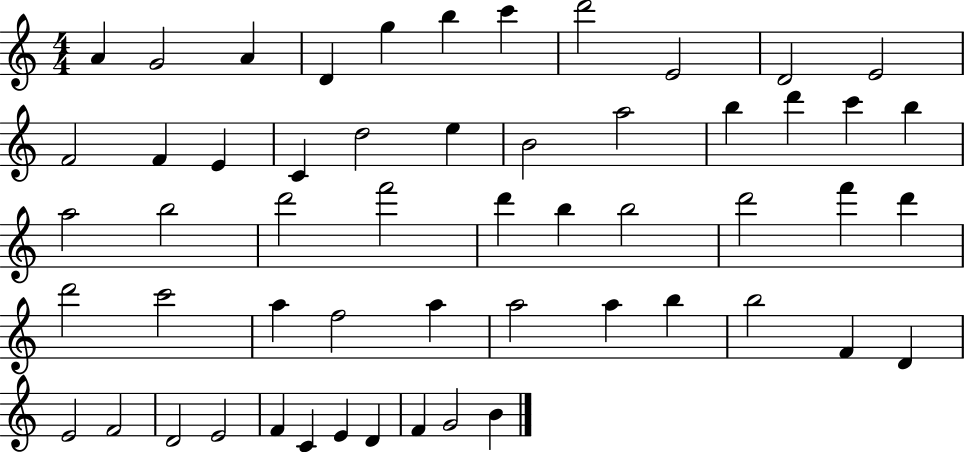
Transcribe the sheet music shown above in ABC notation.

X:1
T:
M:4/4
L:1/8
K:C
A2 G4 A2 | D2 g2 b2 c'2 | d'4 E4 | D4 E4 |
F4 F2 E2 | C2 d4 e2 | B4 a4 | b2 d'2 c'2 b2 |
a4 b4 | d'4 f'4 | d'2 b2 b4 | d'4 f'2 d'2 |
d'4 c'4 | a2 f4 a2 | a4 a2 b2 | b4 F2 D2 |
E4 F4 | D4 E4 | F2 C2 E2 D2 | F2 G4 B2 |]